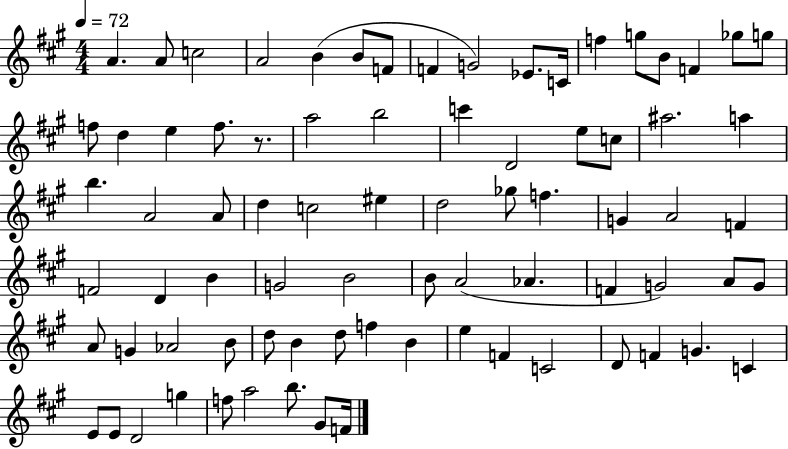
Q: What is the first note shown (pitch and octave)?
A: A4